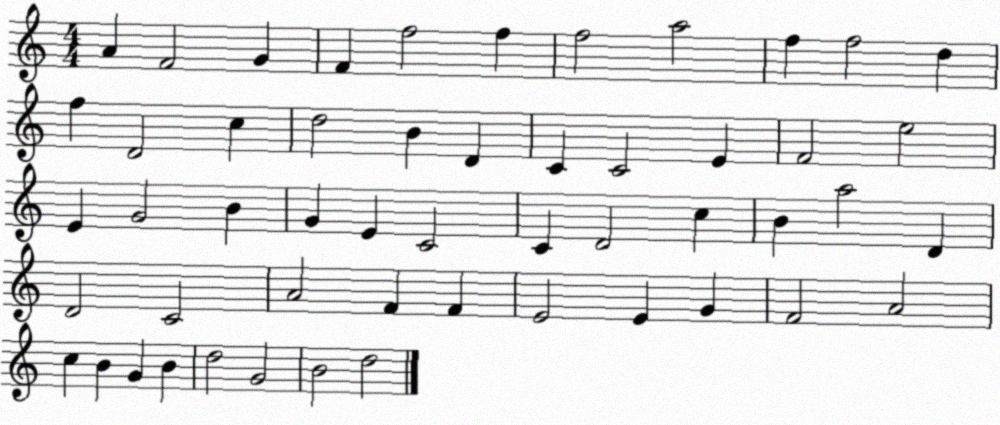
X:1
T:
M:4/4
L:1/8
K:C
A2 F4 G2 | F2 f4 f2 | f4 a4 | f2 f4 d2 |
f2 D4 c2 | d4 B2 D2 | C2 C4 E2 | F4 e4 |
E2 G4 B2 | G2 E2 C4 | C2 D4 c2 | B2 a4 D2 |
D4 C4 | A4 F2 F2 | E4 E2 G2 | F4 A4 |
c2 B2 G2 B2 | d4 G4 | B4 d4 |]